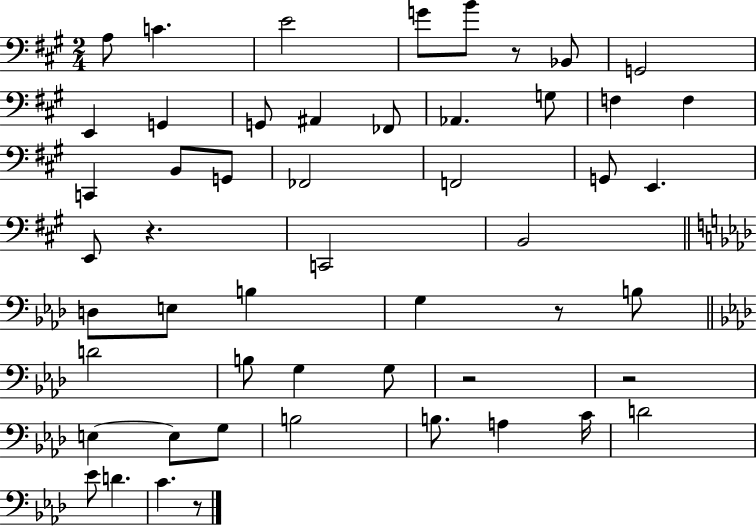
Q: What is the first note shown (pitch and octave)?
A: A3